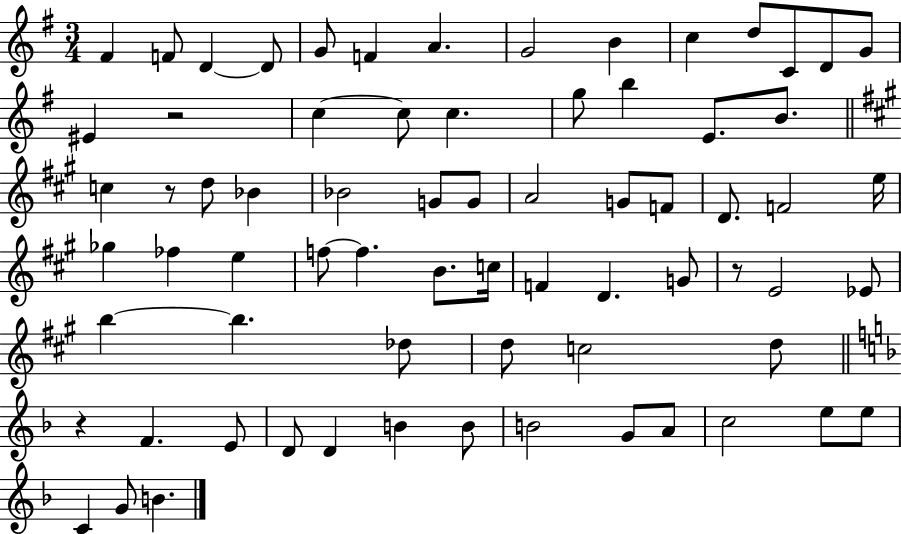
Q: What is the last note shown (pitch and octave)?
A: B4